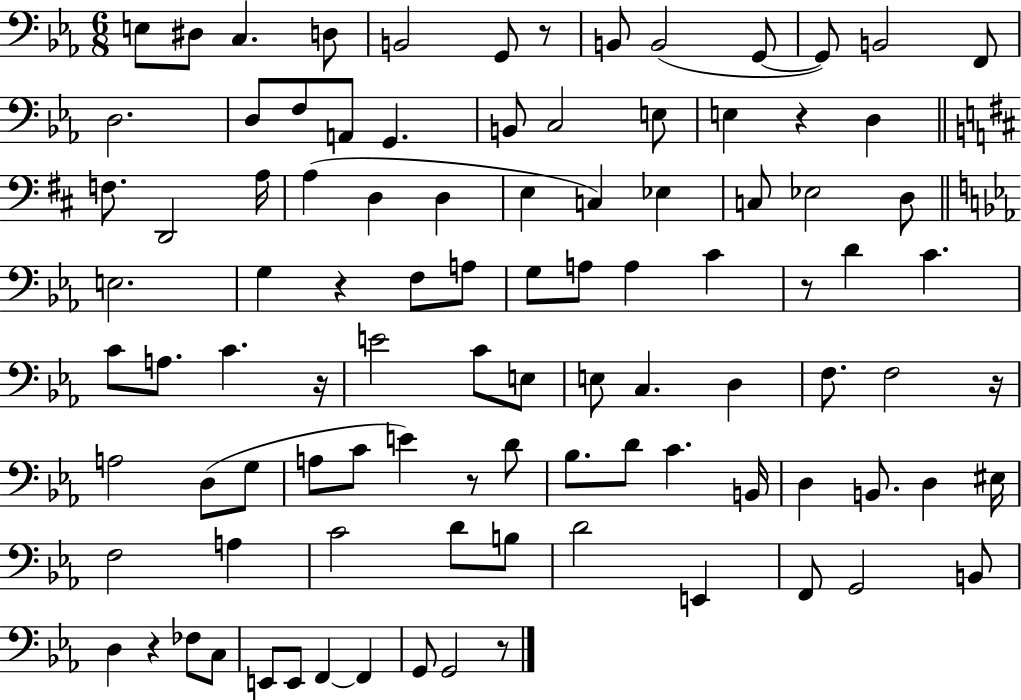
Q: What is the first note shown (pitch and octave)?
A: E3